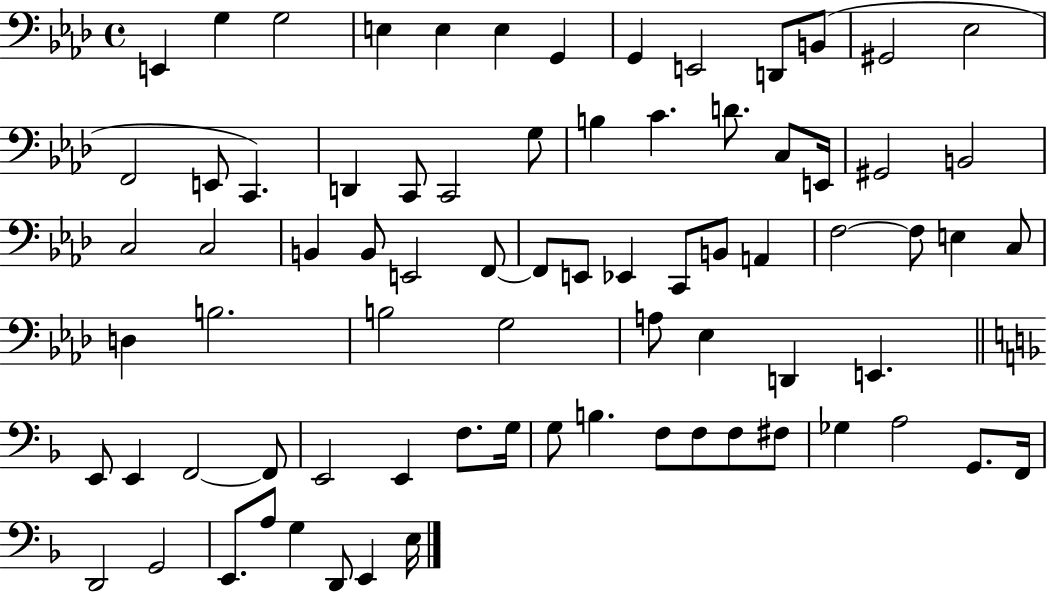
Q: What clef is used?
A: bass